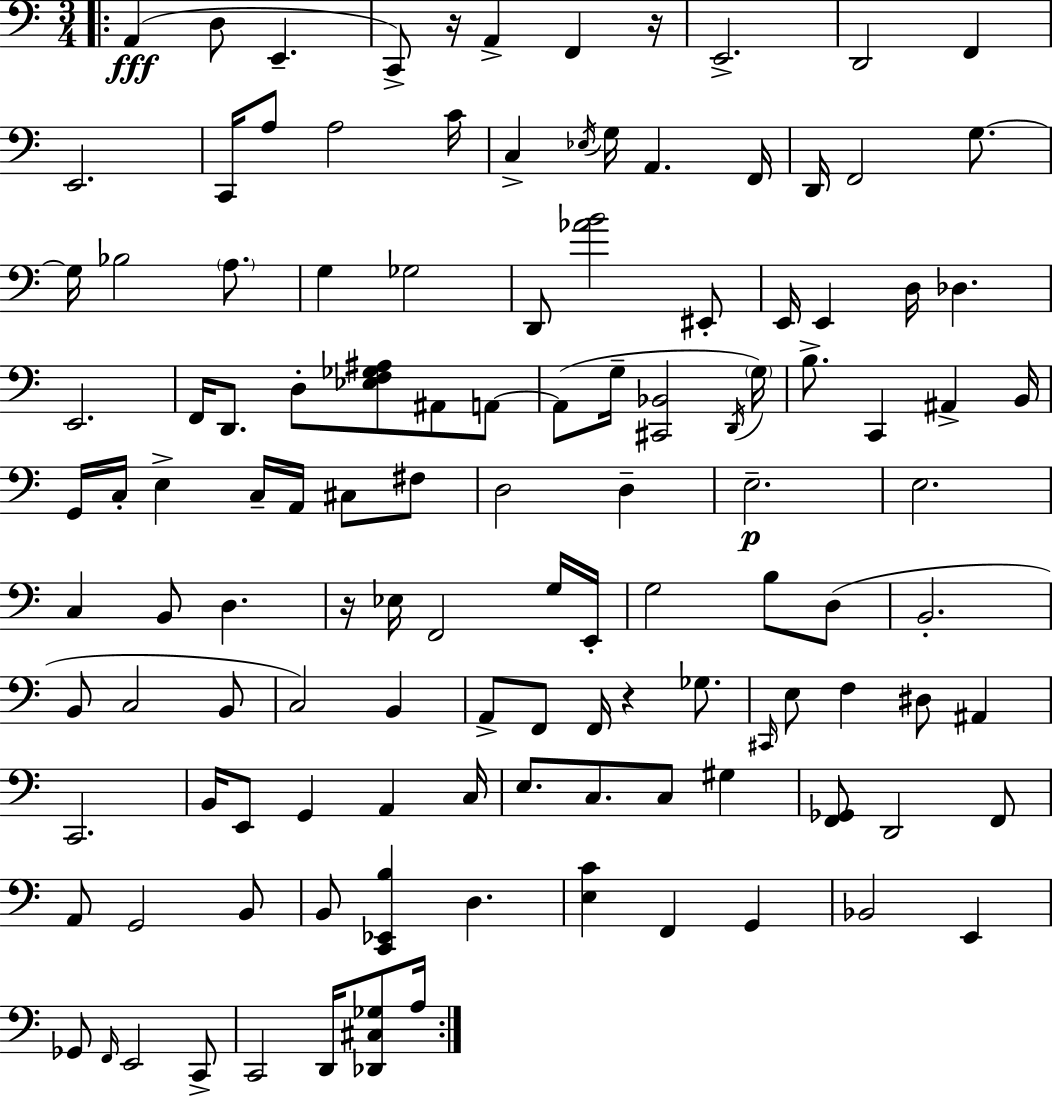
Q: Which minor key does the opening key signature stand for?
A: A minor